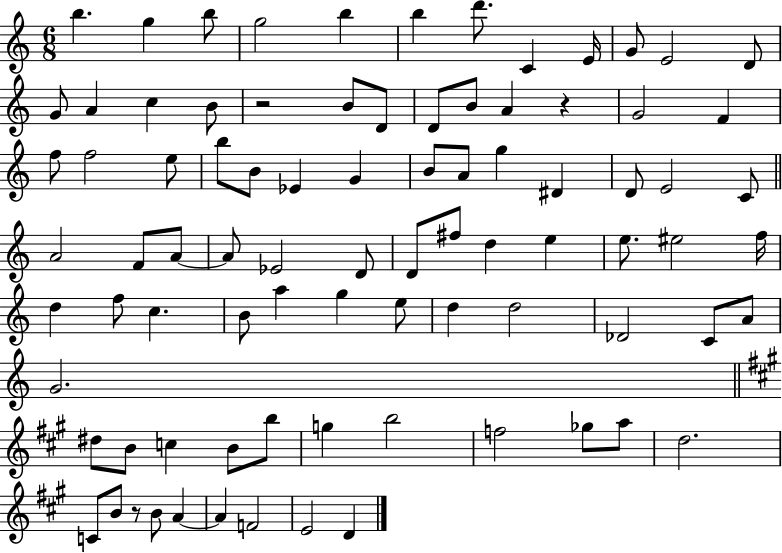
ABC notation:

X:1
T:
M:6/8
L:1/8
K:C
b3 g2 b | g4 b2 | b2 d'3/2 C2 E/2 | G E4 D |
G A2 c2 B | z4 B D | D B A2 z2 | G4 F2 |
f f4 e | b B _E2 G2 | B A g2 ^D2 | D E4 C ||
K:C
A4 F A- | A _E4 D | D ^f d2 e2 | e3/2 ^e4 f/2 |
d2 f c3 | B a2 g2 e | d2 d4 | _D4 C A |
G6 ||
K:A
^d B =c2 B b | =g2 b4 | =f4 _g a | d6 |
=C B z B A2- | A2 =F4 | E4 D2 |]